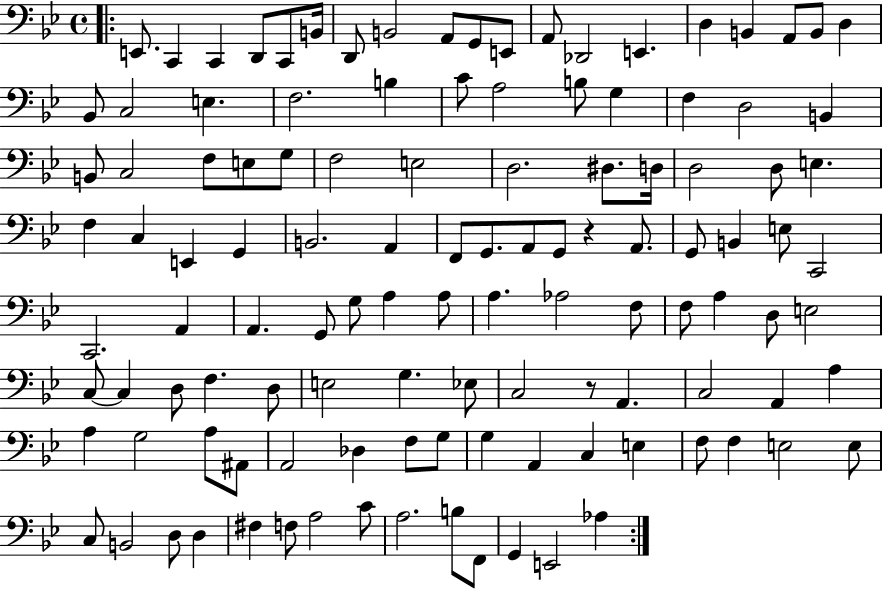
E2/e. C2/q C2/q D2/e C2/e B2/s D2/e B2/h A2/e G2/e E2/e A2/e Db2/h E2/q. D3/q B2/q A2/e B2/e D3/q Bb2/e C3/h E3/q. F3/h. B3/q C4/e A3/h B3/e G3/q F3/q D3/h B2/q B2/e C3/h F3/e E3/e G3/e F3/h E3/h D3/h. D#3/e. D3/s D3/h D3/e E3/q. F3/q C3/q E2/q G2/q B2/h. A2/q F2/e G2/e. A2/e G2/e R/q A2/e. G2/e B2/q E3/e C2/h C2/h. A2/q A2/q. G2/e G3/e A3/q A3/e A3/q. Ab3/h F3/e F3/e A3/q D3/e E3/h C3/e C3/q D3/e F3/q. D3/e E3/h G3/q. Eb3/e C3/h R/e A2/q. C3/h A2/q A3/q A3/q G3/h A3/e A#2/e A2/h Db3/q F3/e G3/e G3/q A2/q C3/q E3/q F3/e F3/q E3/h E3/e C3/e B2/h D3/e D3/q F#3/q F3/e A3/h C4/e A3/h. B3/e F2/e G2/q E2/h Ab3/q